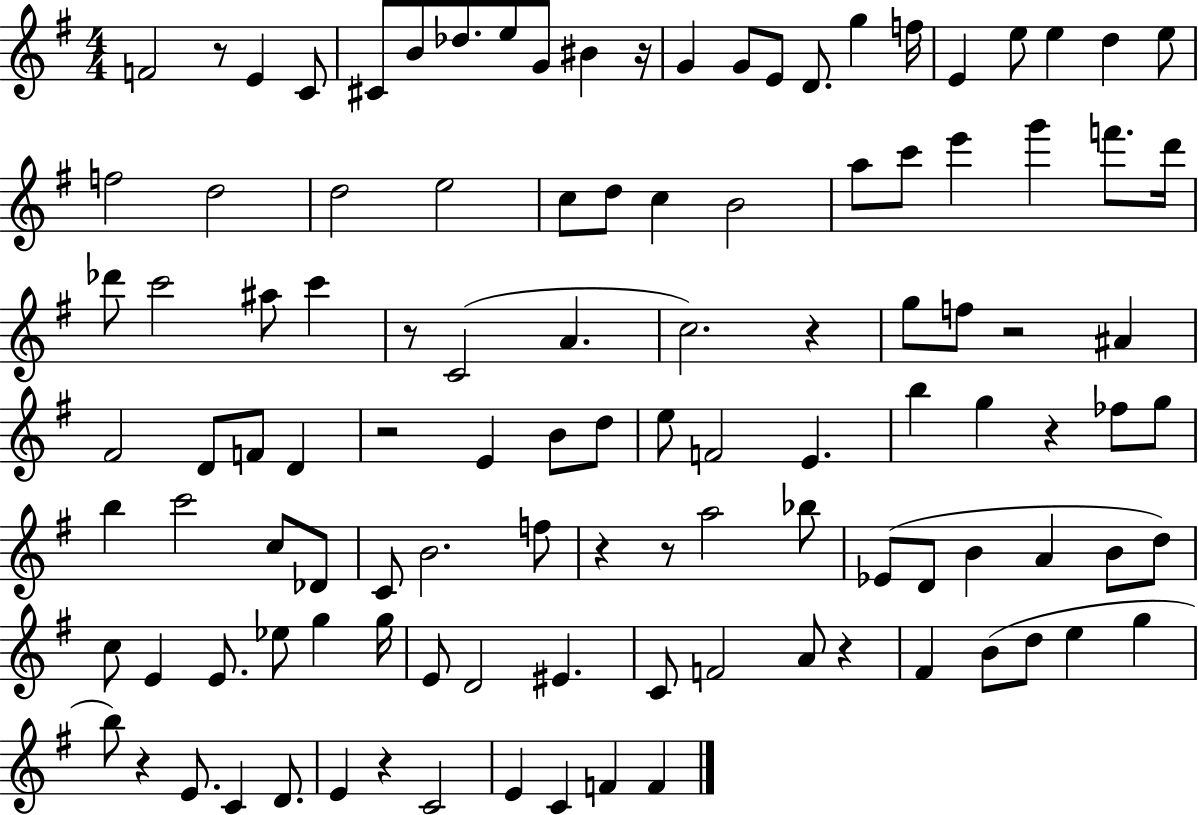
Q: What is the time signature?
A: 4/4